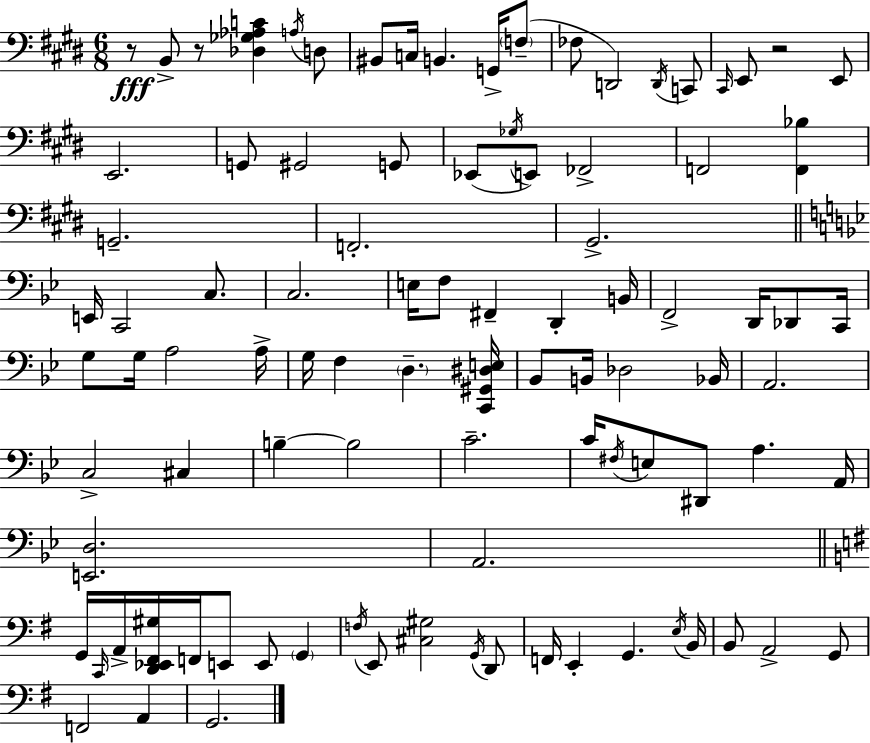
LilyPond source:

{
  \clef bass
  \numericTimeSignature
  \time 6/8
  \key e \major
  r8\fff b,8-> r8 <des ges aes c'>4 \acciaccatura { a16 } d8 | bis,8 c16 b,4. g,16-> \parenthesize f8--( | fes8 d,2) \acciaccatura { d,16 } c,8 | \grace { cis,16 } e,8 r2 e,8 | \break e,2. | g,8 gis,2 g,8 | ees,8( \acciaccatura { ges16 } e,8) fes,2-> | f,2 <f, bes>4 | \break g,2.-- | f,2.-. | gis,2.-> | \bar "||" \break \key bes \major e,16 c,2 c8. | c2. | e16 f8 fis,4-- d,4-. b,16 | f,2-> d,16 des,8 c,16 | \break g8 g16 a2 a16-> | g16 f4 \parenthesize d4.-- <c, gis, dis e>16 | bes,8 b,16 des2 bes,16 | a,2. | \break c2-> cis4 | b4--~ b2 | c'2.-- | c'16 \acciaccatura { fis16 } e8 dis,8 a4. a,16 | \break <e, d>2. | a,2. | \bar "||" \break \key e \minor g,16 \grace { c,16 } a,16-> <d, ees, fis, gis>16 f,16 e,8 e,8 \parenthesize g,4 | \acciaccatura { f16 } e,8 <cis gis>2 \acciaccatura { g,16 } d,8 | f,16 e,4-. g,4. \acciaccatura { e16 } b,16 | b,8 a,2-> g,8 | \break f,2 a,4 | g,2. | \bar "|."
}